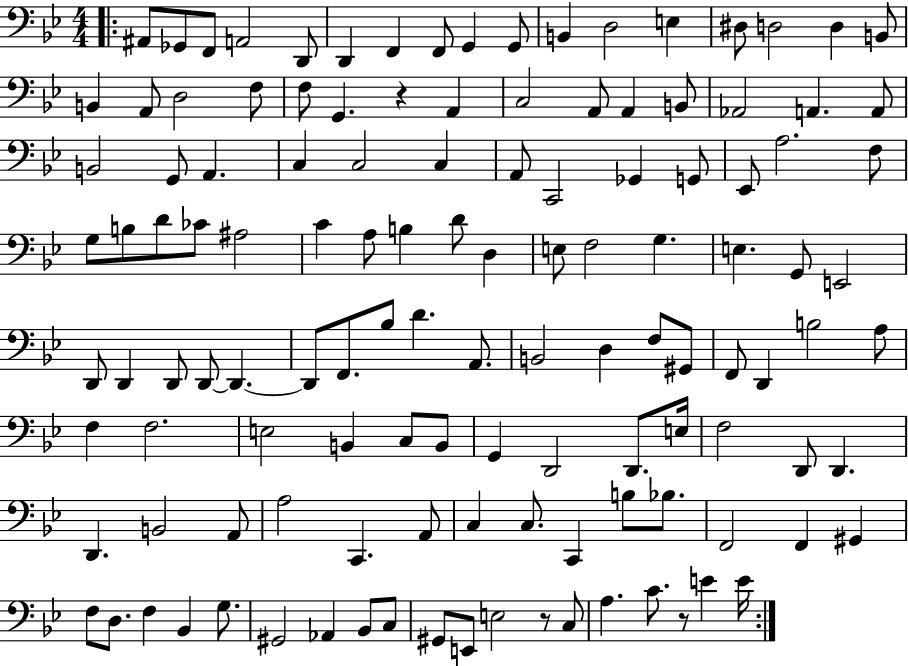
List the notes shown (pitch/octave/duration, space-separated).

A#2/e Gb2/e F2/e A2/h D2/e D2/q F2/q F2/e G2/q G2/e B2/q D3/h E3/q D#3/e D3/h D3/q B2/e B2/q A2/e D3/h F3/e F3/e G2/q. R/q A2/q C3/h A2/e A2/q B2/e Ab2/h A2/q. A2/e B2/h G2/e A2/q. C3/q C3/h C3/q A2/e C2/h Gb2/q G2/e Eb2/e A3/h. F3/e G3/e B3/e D4/e Cb4/e A#3/h C4/q A3/e B3/q D4/e D3/q E3/e F3/h G3/q. E3/q. G2/e E2/h D2/e D2/q D2/e D2/e D2/q. D2/e F2/e. Bb3/e D4/q. A2/e. B2/h D3/q F3/e G#2/e F2/e D2/q B3/h A3/e F3/q F3/h. E3/h B2/q C3/e B2/e G2/q D2/h D2/e. E3/s F3/h D2/e D2/q. D2/q. B2/h A2/e A3/h C2/q. A2/e C3/q C3/e. C2/q B3/e Bb3/e. F2/h F2/q G#2/q F3/e D3/e. F3/q Bb2/q G3/e. G#2/h Ab2/q Bb2/e C3/e G#2/e E2/e E3/h R/e C3/e A3/q. C4/e. R/e E4/q E4/s